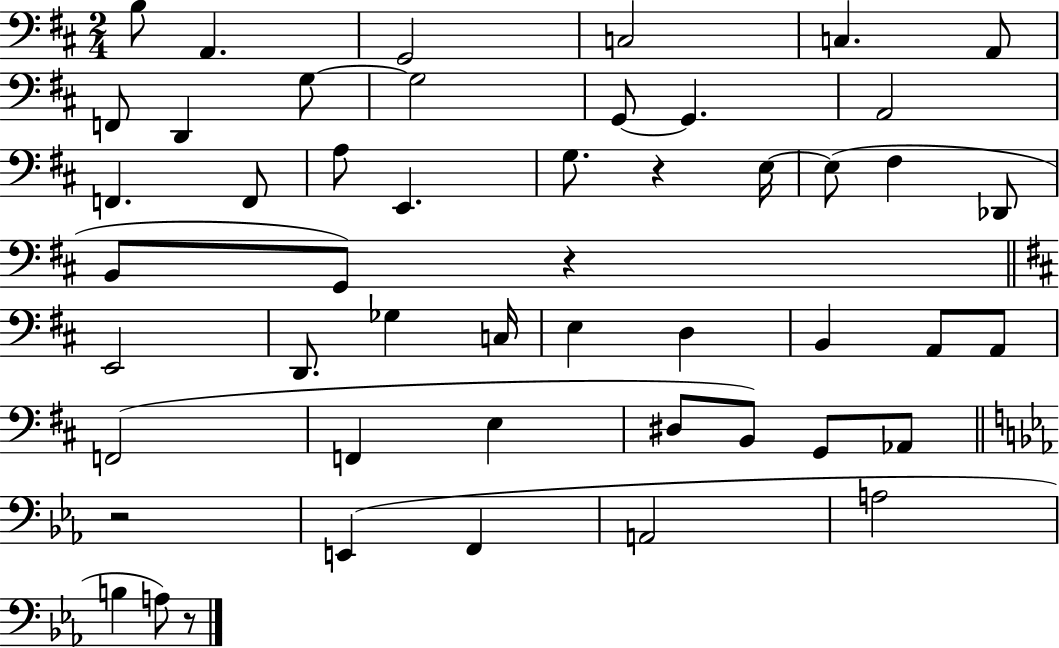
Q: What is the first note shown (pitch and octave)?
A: B3